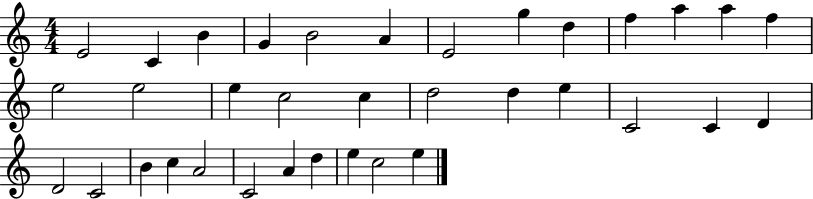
{
  \clef treble
  \numericTimeSignature
  \time 4/4
  \key c \major
  e'2 c'4 b'4 | g'4 b'2 a'4 | e'2 g''4 d''4 | f''4 a''4 a''4 f''4 | \break e''2 e''2 | e''4 c''2 c''4 | d''2 d''4 e''4 | c'2 c'4 d'4 | \break d'2 c'2 | b'4 c''4 a'2 | c'2 a'4 d''4 | e''4 c''2 e''4 | \break \bar "|."
}